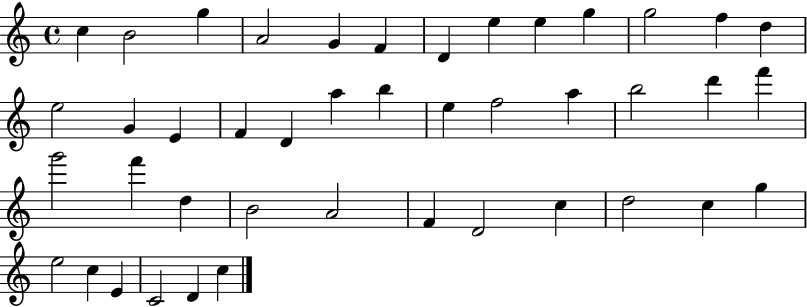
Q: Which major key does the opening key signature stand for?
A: C major